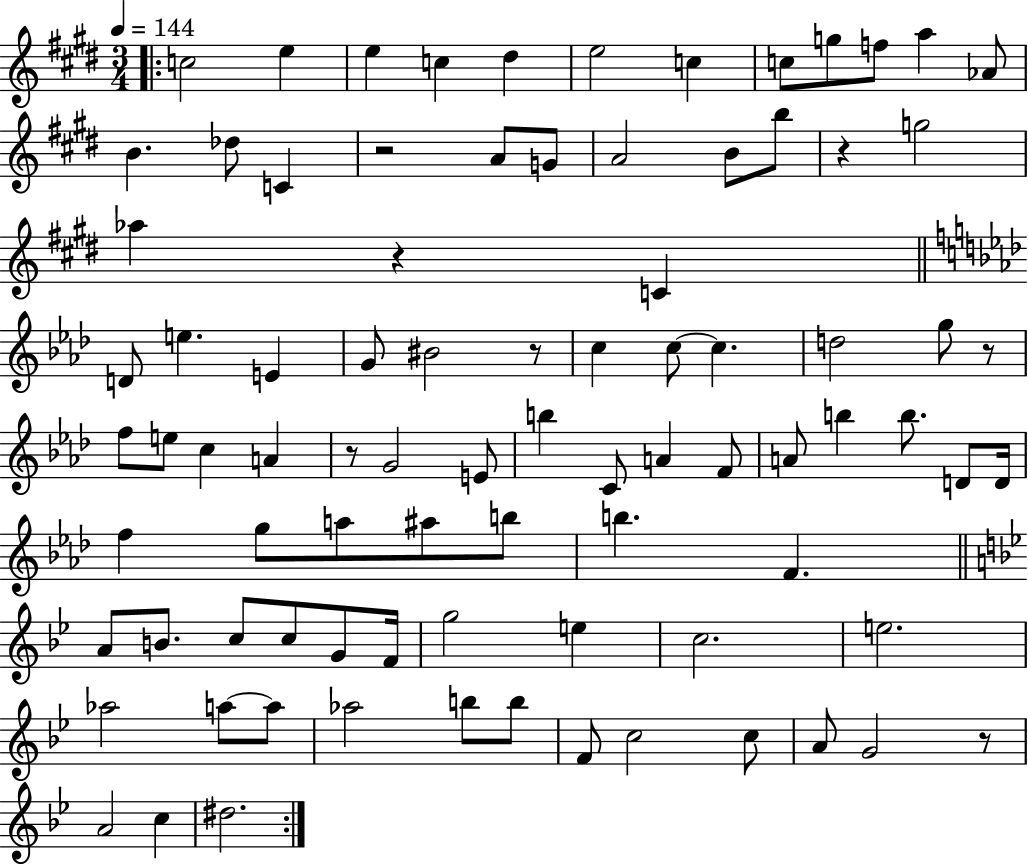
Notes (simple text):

C5/h E5/q E5/q C5/q D#5/q E5/h C5/q C5/e G5/e F5/e A5/q Ab4/e B4/q. Db5/e C4/q R/h A4/e G4/e A4/h B4/e B5/e R/q G5/h Ab5/q R/q C4/q D4/e E5/q. E4/q G4/e B#4/h R/e C5/q C5/e C5/q. D5/h G5/e R/e F5/e E5/e C5/q A4/q R/e G4/h E4/e B5/q C4/e A4/q F4/e A4/e B5/q B5/e. D4/e D4/s F5/q G5/e A5/e A#5/e B5/e B5/q. F4/q. A4/e B4/e. C5/e C5/e G4/e F4/s G5/h E5/q C5/h. E5/h. Ab5/h A5/e A5/e Ab5/h B5/e B5/e F4/e C5/h C5/e A4/e G4/h R/e A4/h C5/q D#5/h.